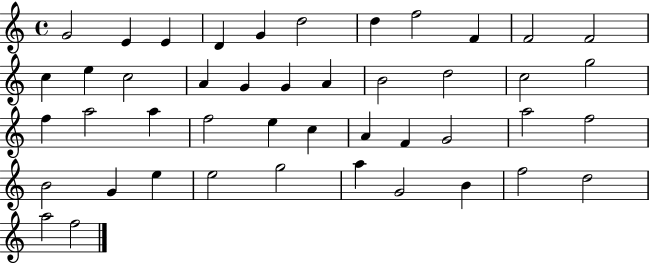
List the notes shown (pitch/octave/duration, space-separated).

G4/h E4/q E4/q D4/q G4/q D5/h D5/q F5/h F4/q F4/h F4/h C5/q E5/q C5/h A4/q G4/q G4/q A4/q B4/h D5/h C5/h G5/h F5/q A5/h A5/q F5/h E5/q C5/q A4/q F4/q G4/h A5/h F5/h B4/h G4/q E5/q E5/h G5/h A5/q G4/h B4/q F5/h D5/h A5/h F5/h